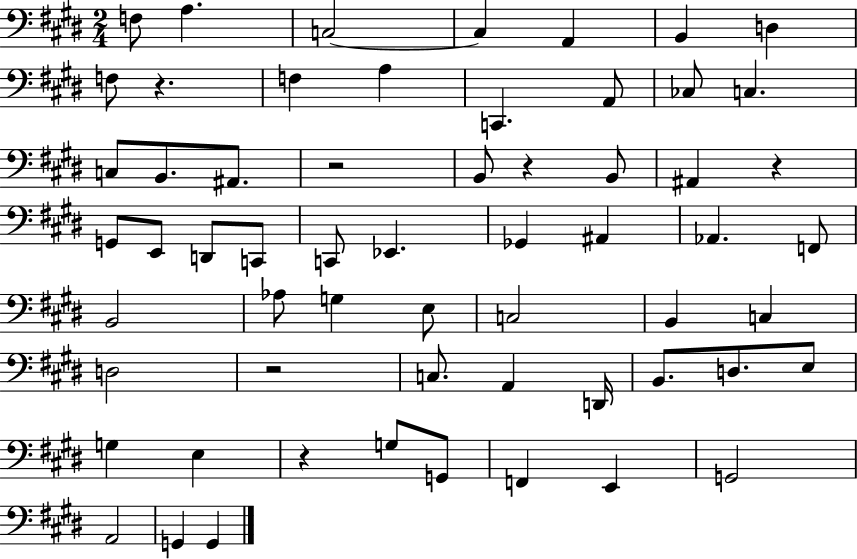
F3/e A3/q. C3/h C3/q A2/q B2/q D3/q F3/e R/q. F3/q A3/q C2/q. A2/e Cb3/e C3/q. C3/e B2/e. A#2/e. R/h B2/e R/q B2/e A#2/q R/q G2/e E2/e D2/e C2/e C2/e Eb2/q. Gb2/q A#2/q Ab2/q. F2/e B2/h Ab3/e G3/q E3/e C3/h B2/q C3/q D3/h R/h C3/e. A2/q D2/s B2/e. D3/e. E3/e G3/q E3/q R/q G3/e G2/e F2/q E2/q G2/h A2/h G2/q G2/q